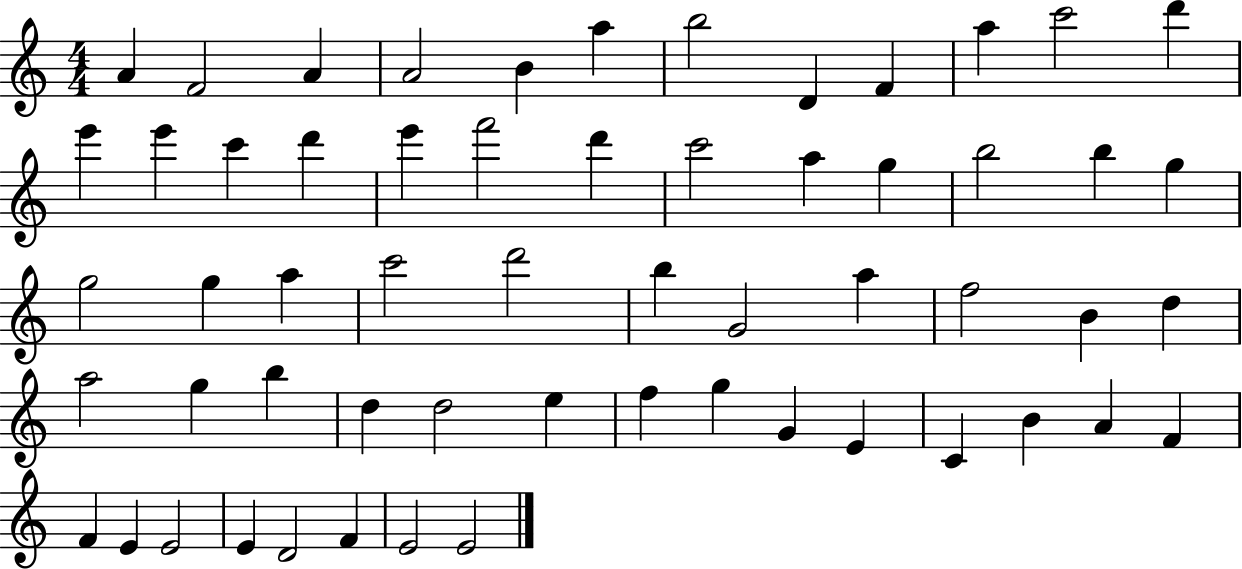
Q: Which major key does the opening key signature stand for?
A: C major